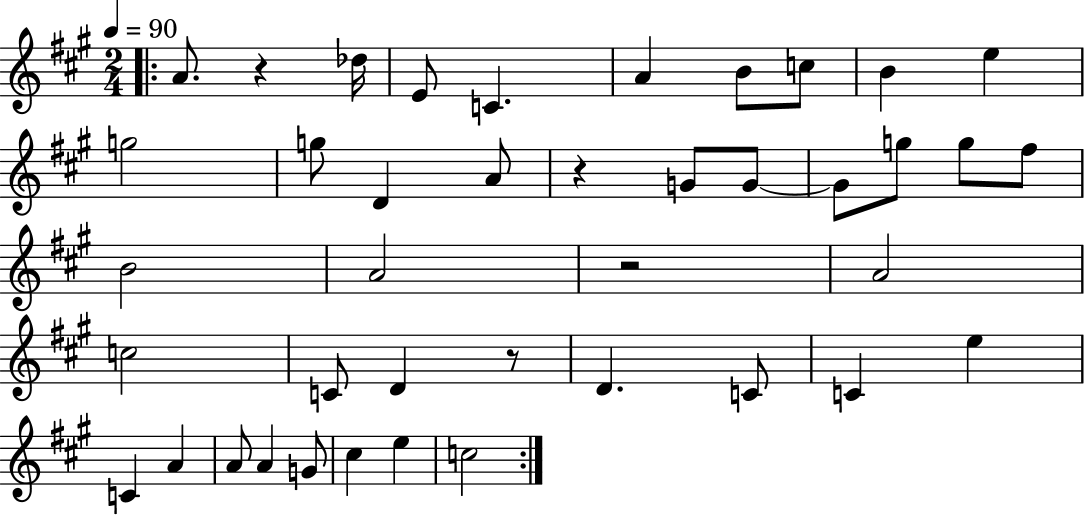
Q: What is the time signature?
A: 2/4